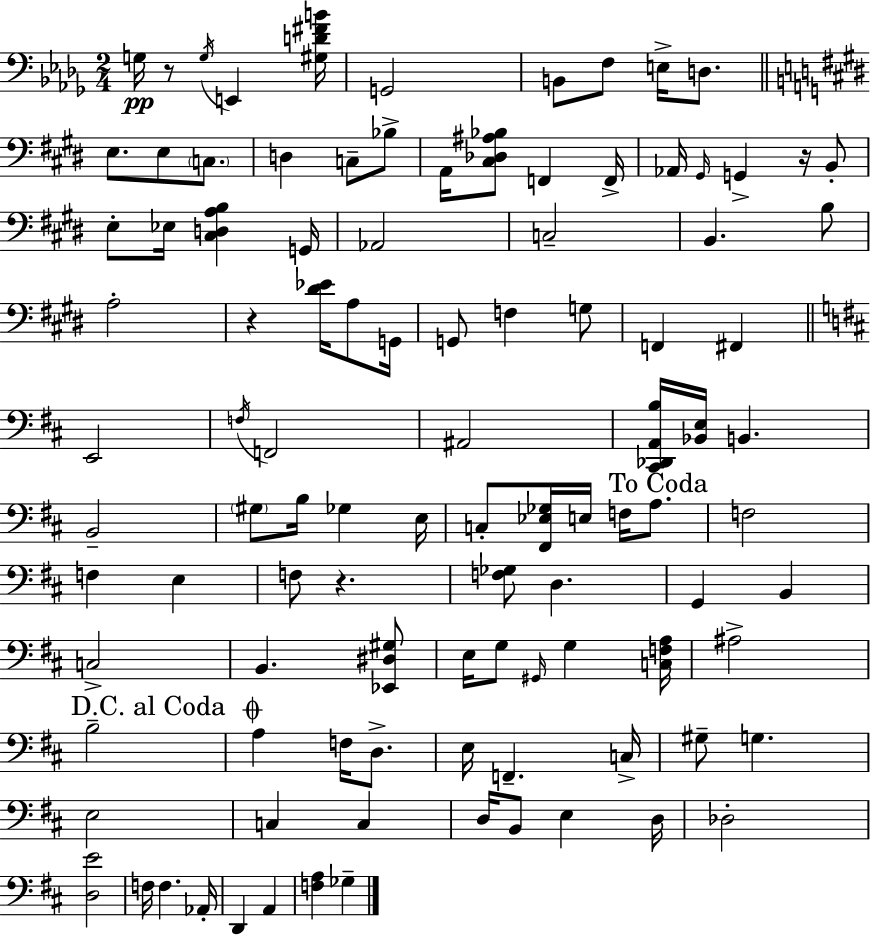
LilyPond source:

{
  \clef bass
  \numericTimeSignature
  \time 2/4
  \key bes \minor
  g16\pp r8 \acciaccatura { g16 } e,4 <gis d' fis' b'>16 | g,2 | b,8 f8 e16-> d8. | \bar "||" \break \key e \major e8. e8 \parenthesize c8. | d4 c8-- bes8-> | a,16 <cis des ais bes>8 f,4 f,16-> | aes,16 \grace { gis,16 } g,4-> r16 b,8-. | \break e8-. ees16 <cis d a b>4 g,16 | aes,2 | c2-- | b,4. b8 | \break a2-. | r4 <dis' ees'>16 a8 g,16 | g,8 f4 g8 | f,4 fis,4 | \break \bar "||" \break \key b \minor e,2 | \acciaccatura { f16 } f,2 | ais,2 | <cis, des, a, b>16 <bes, e>16 b,4. | \break b,2-- | \parenthesize gis8 b16 ges4 e16 | c8-. <fis, ees ges>16 e16 f16 a8. | \once \override Score.RehearsalMark.break-visibility = #begin-of-line-invisible \once \override Score.RehearsalMark.self-alignment-X = #RIGHT \mark "To Coda" f2 | \break f4 e4 | f8 r4. | <f ges>8 d4. | g,4 b,4 | \break c2-> | b,4. <ees, dis gis>8 | e16 g8 \grace { gis,16 } g4 <c f a>16 | ais2-> | \break b2-- | \once \override Score.RehearsalMark.break-visibility = #begin-of-line-invisible \once \override Score.RehearsalMark.self-alignment-X = #RIGHT \mark "D.C. al Coda" <>^\markup { \musicglyph "scripts.coda" } a4 f16 d8.-> | e16 f,4.-- c16-> | gis8-- g4. | \break e2 | c4 c4 | d16 b,8 e4 d16 | des2-. | \break <d e'>2 | f16 f4. aes,16-. | d,4 a,4 | <f a>4 ges4-- | \break \bar "|."
}